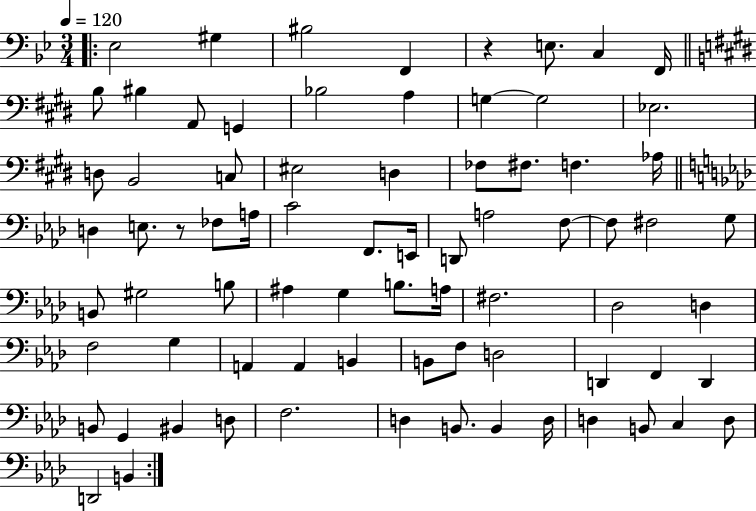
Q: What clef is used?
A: bass